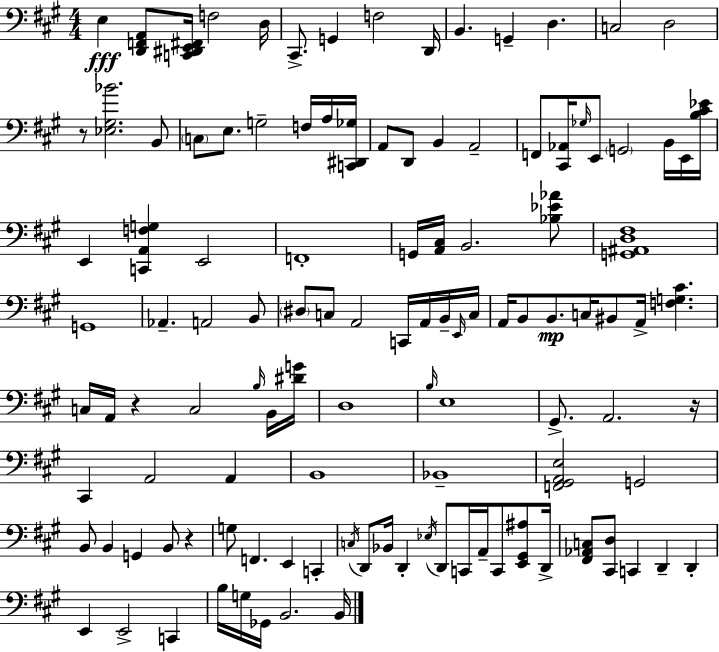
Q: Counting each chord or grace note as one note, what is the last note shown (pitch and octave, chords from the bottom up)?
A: B2